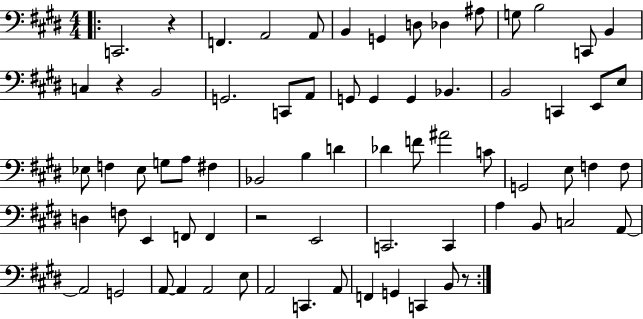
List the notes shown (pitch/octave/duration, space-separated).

C2/h. R/q F2/q. A2/h A2/e B2/q G2/q D3/e Db3/q A#3/e G3/e B3/h C2/e B2/q C3/q R/q B2/h G2/h. C2/e A2/e G2/e G2/q G2/q Bb2/q. B2/h C2/q E2/e E3/e Eb3/e F3/q Eb3/e G3/e A3/e F#3/q Bb2/h B3/q D4/q Db4/q F4/e A#4/h C4/e G2/h E3/e F3/q F3/e D3/q F3/e E2/q F2/e F2/q R/h E2/h C2/h. C2/q A3/q B2/e C3/h A2/e A2/h G2/h A2/e A2/q A2/h E3/e A2/h C2/q. A2/e F2/q G2/q C2/q B2/e R/e